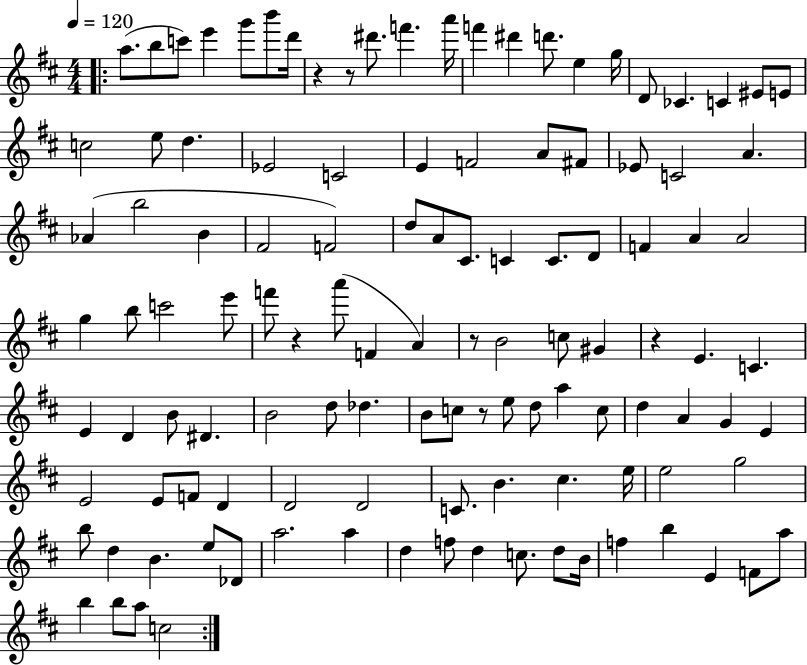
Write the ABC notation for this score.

X:1
T:
M:4/4
L:1/8
Q:1/4=120
K:D
|: (a3/2 b =c') e'2 g' b' d'/2 | z2 z ^d'3/2 =f'3 a'/2 | =f'2 ^d'2 =d'3/2 e2 g/2 | D _C3 =C2 ^E =E |
=c4 e d3 | _E4 =C4 | E2 =F4 A ^F | _E =C4 A3 |
(_A2 b4 B2 | F4 =F4) | d A C3/2 =C2 =C3/2 D | =F2 A2 A4 |
g2 b =c'4 e' | =f' z2 (a' =F2 A2) | z B4 =c ^G2 | z2 E3 =C3 |
E2 D2 B ^D3 | B4 d _d3 | B =c z e d a2 =c | d2 A2 G2 E2 |
E4 E =F D2 | D4 D4 | =C3/2 B3 ^c3 e/2 | e4 g4 |
b d2 B3 e _D | a6 a2 | d2 =f d2 =c3/2 d B/2 | =f2 b2 E2 =F a |
b2 b a =c4 :|